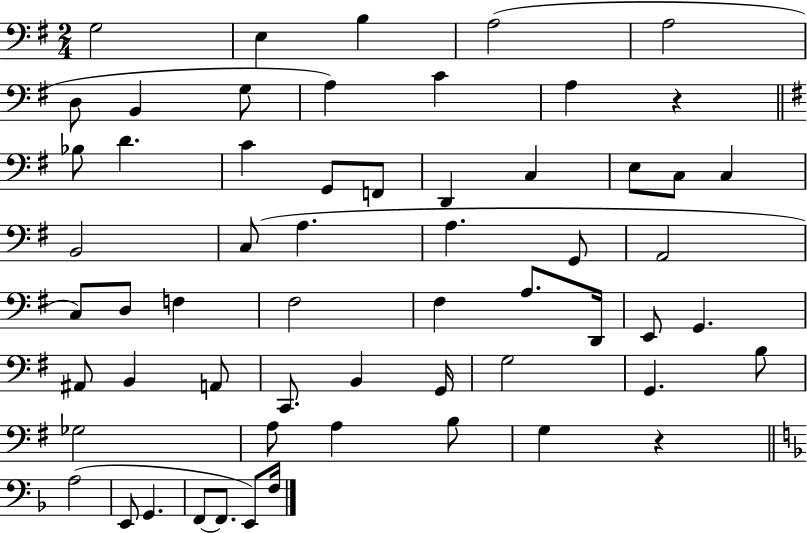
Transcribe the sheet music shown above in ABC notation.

X:1
T:
M:2/4
L:1/8
K:G clef=bass
G,4 | E,2 B,2 | (A,4 | A,4 |
D, B,,2 G, | A,2) C2 | A,2 z2 ||
K:G clef=bass
_B, D3 | C2 G,, =F,, | D,,2 C,2 | E, C, C,2 |
B,,4 | (C, A,3 | A,3 G,, | A,,4 |
C,) D, =F,2 | F,4 | F,2 A,3/2 D,,/2 | E,, G,,3 |
^A,, B,,2 =A,, | C,,3/2 B,,2 G,,/2 | G,4 | G,,3 B, |
_G,4 | A, A,2 B, | G,2 z2 ||
K:F clef=bass
(A,4 | E,, G,,3 | F,,- F,,3/2 E,,) F,/2 |]